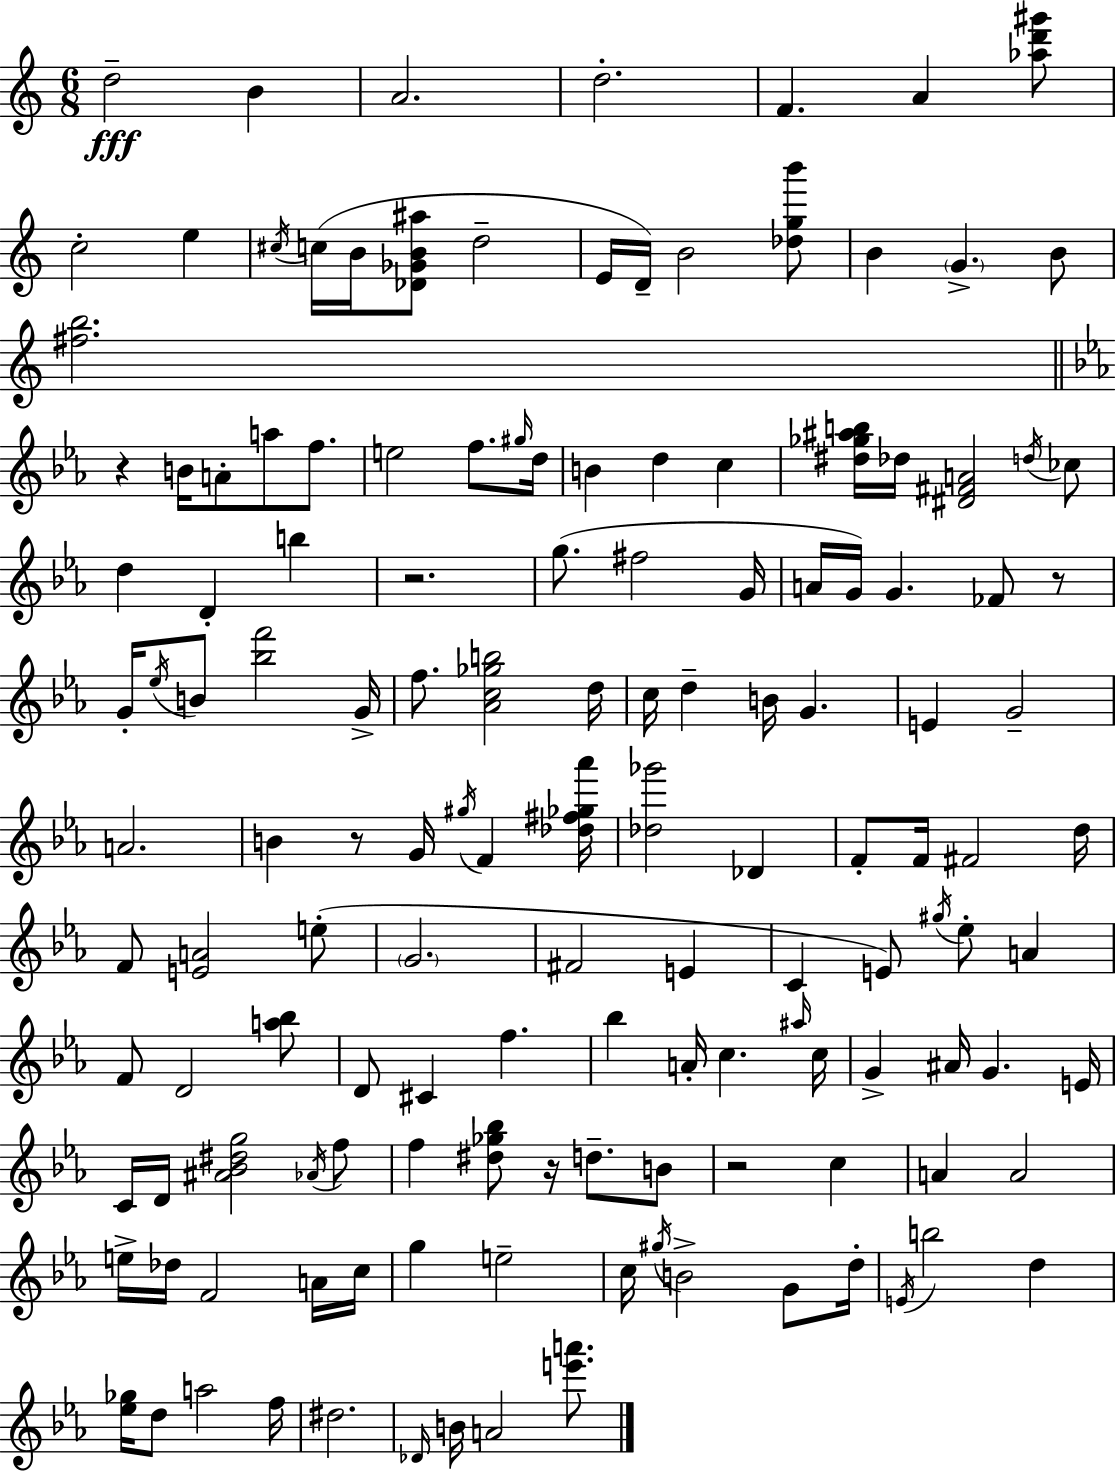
D5/h B4/q A4/h. D5/h. F4/q. A4/q [Ab5,D6,G#6]/e C5/h E5/q {C#5/s} C5/s B4/s [Db4,Gb4,B4,A#5]/e D5/h E4/s D4/s B4/h [Db5,G5,B6]/e B4/q G4/q. B4/e [F#5,B5]/h. R/q B4/s A4/e A5/e F5/e. E5/h F5/e. {G#5/s} D5/s B4/q D5/q C5/q [D#5,Gb5,A#5,B5]/s Db5/s [D#4,F#4,A4]/h {D5/s} Cb5/e D5/q D4/q B5/q R/h. G5/e. F#5/h G4/s A4/s G4/s G4/q. Fb4/e R/e G4/s {Eb5/s} B4/e [Bb5,F6]/h G4/s F5/e. [Ab4,C5,Gb5,B5]/h D5/s C5/s D5/q B4/s G4/q. E4/q G4/h A4/h. B4/q R/e G4/s {G#5/s} F4/q [Db5,F#5,Gb5,Ab6]/s [Db5,Gb6]/h Db4/q F4/e F4/s F#4/h D5/s F4/e [E4,A4]/h E5/e G4/h. F#4/h E4/q C4/q E4/e {G#5/s} Eb5/e A4/q F4/e D4/h [A5,Bb5]/e D4/e C#4/q F5/q. Bb5/q A4/s C5/q. {A#5/s} C5/s G4/q A#4/s G4/q. E4/s C4/s D4/s [A#4,Bb4,D#5,G5]/h {Ab4/s} F5/e F5/q [D#5,Gb5,Bb5]/e R/s D5/e. B4/e R/h C5/q A4/q A4/h E5/s Db5/s F4/h A4/s C5/s G5/q E5/h C5/s {G#5/s} B4/h G4/e D5/s {E4/s} B5/h D5/q [Eb5,Gb5]/s D5/e A5/h F5/s D#5/h. {Db4/s} B4/s A4/h [E6,A6]/e.